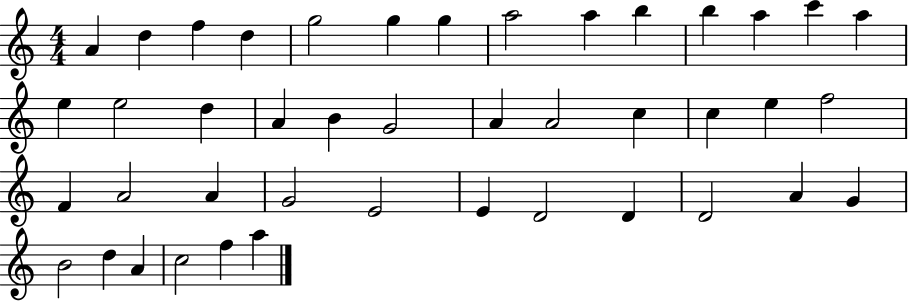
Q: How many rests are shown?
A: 0